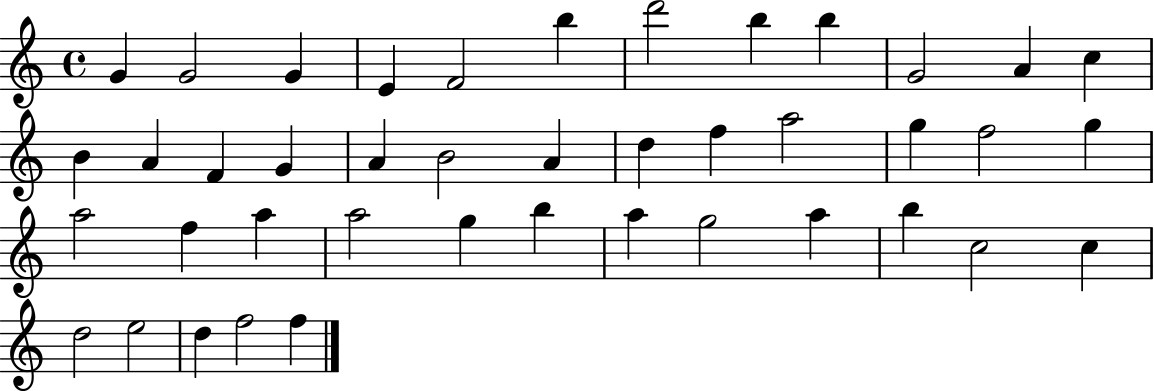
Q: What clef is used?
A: treble